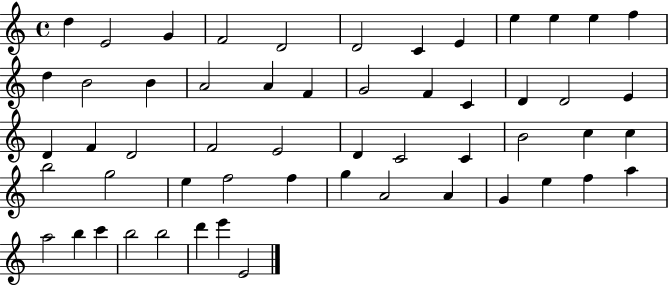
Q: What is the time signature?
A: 4/4